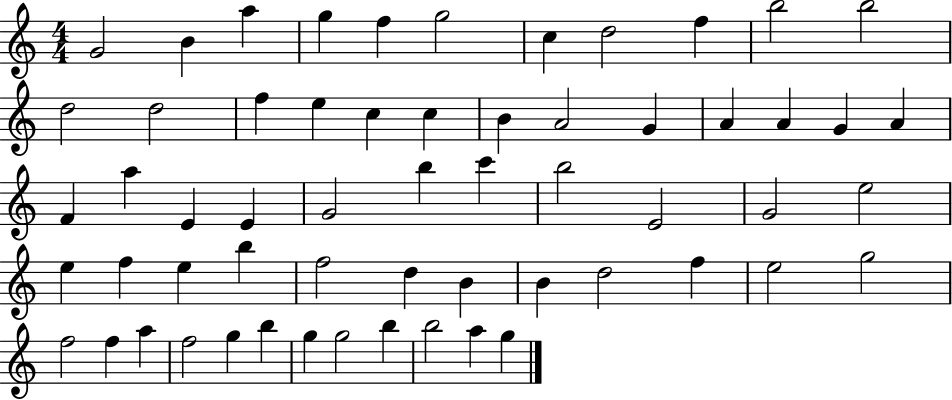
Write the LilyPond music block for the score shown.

{
  \clef treble
  \numericTimeSignature
  \time 4/4
  \key c \major
  g'2 b'4 a''4 | g''4 f''4 g''2 | c''4 d''2 f''4 | b''2 b''2 | \break d''2 d''2 | f''4 e''4 c''4 c''4 | b'4 a'2 g'4 | a'4 a'4 g'4 a'4 | \break f'4 a''4 e'4 e'4 | g'2 b''4 c'''4 | b''2 e'2 | g'2 e''2 | \break e''4 f''4 e''4 b''4 | f''2 d''4 b'4 | b'4 d''2 f''4 | e''2 g''2 | \break f''2 f''4 a''4 | f''2 g''4 b''4 | g''4 g''2 b''4 | b''2 a''4 g''4 | \break \bar "|."
}